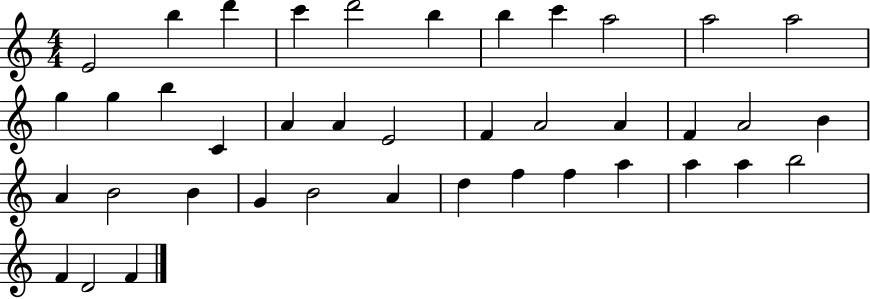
E4/h B5/q D6/q C6/q D6/h B5/q B5/q C6/q A5/h A5/h A5/h G5/q G5/q B5/q C4/q A4/q A4/q E4/h F4/q A4/h A4/q F4/q A4/h B4/q A4/q B4/h B4/q G4/q B4/h A4/q D5/q F5/q F5/q A5/q A5/q A5/q B5/h F4/q D4/h F4/q